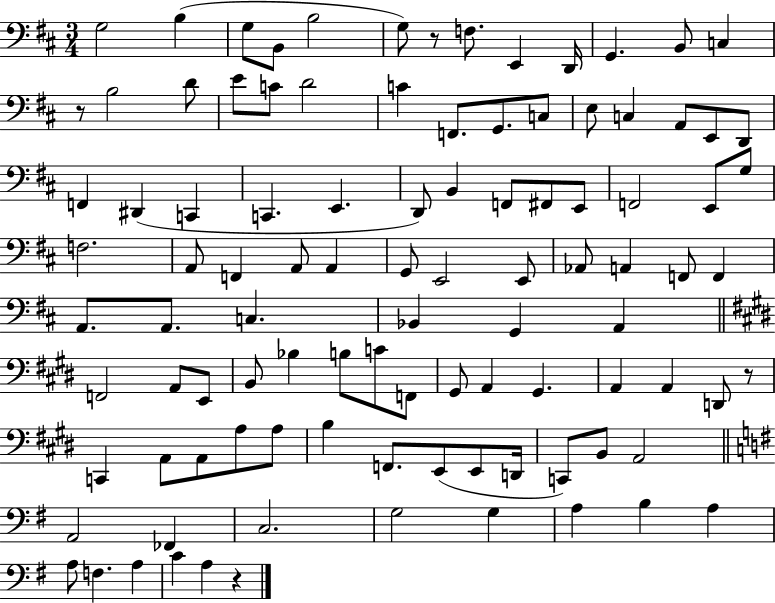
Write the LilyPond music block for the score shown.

{
  \clef bass
  \numericTimeSignature
  \time 3/4
  \key d \major
  g2 b4( | g8 b,8 b2 | g8) r8 f8. e,4 d,16 | g,4. b,8 c4 | \break r8 b2 d'8 | e'8 c'8 d'2 | c'4 f,8. g,8. c8 | e8 c4 a,8 e,8 d,8 | \break f,4 dis,4( c,4 | c,4. e,4. | d,8) b,4 f,8 fis,8 e,8 | f,2 e,8 g8 | \break f2. | a,8 f,4 a,8 a,4 | g,8 e,2 e,8 | aes,8 a,4 f,8 f,4 | \break a,8. a,8. c4. | bes,4 g,4 a,4 | \bar "||" \break \key e \major f,2 a,8 e,8 | b,8 bes4 b8 c'8 f,8 | gis,8 a,4 gis,4. | a,4 a,4 d,8 r8 | \break c,4 a,8 a,8 a8 a8 | b4 f,8. e,8( e,8 d,16 | c,8) b,8 a,2 | \bar "||" \break \key e \minor a,2 fes,4 | c2. | g2 g4 | a4 b4 a4 | \break a8 f4. a4 | c'4 a4 r4 | \bar "|."
}